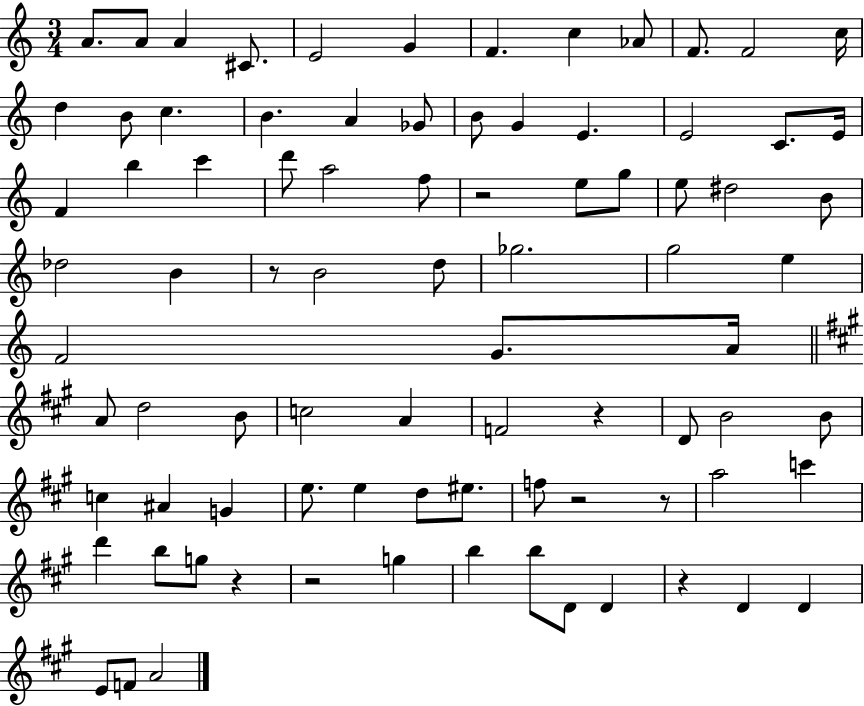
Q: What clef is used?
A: treble